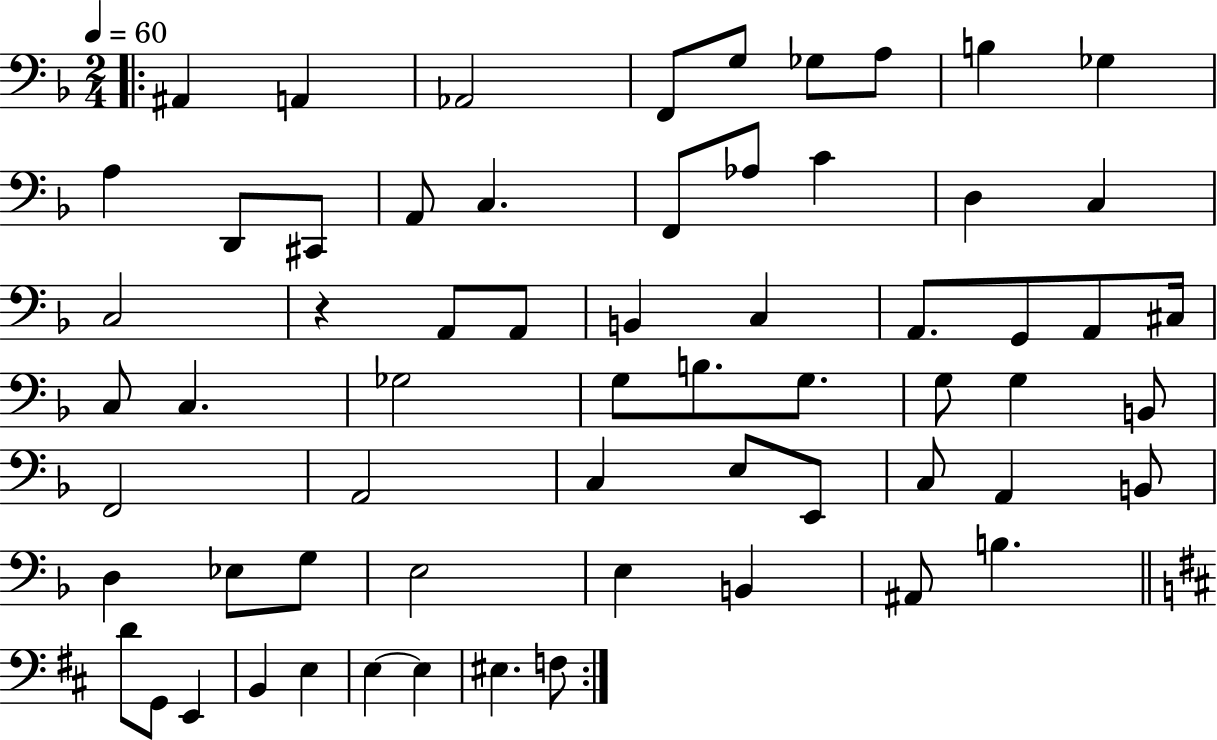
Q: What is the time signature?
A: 2/4